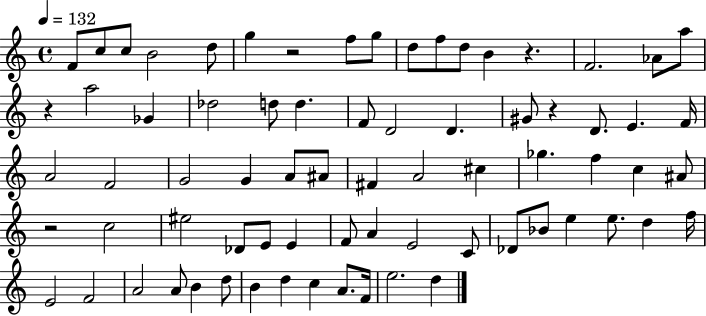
F4/e C5/e C5/e B4/h D5/e G5/q R/h F5/e G5/e D5/e F5/e D5/e B4/q R/q. F4/h. Ab4/e A5/e R/q A5/h Gb4/q Db5/h D5/e D5/q. F4/e D4/h D4/q. G#4/e R/q D4/e. E4/q. F4/s A4/h F4/h G4/h G4/q A4/e A#4/e F#4/q A4/h C#5/q Gb5/q. F5/q C5/q A#4/e R/h C5/h E#5/h Db4/e E4/e E4/q F4/e A4/q E4/h C4/e Db4/e Bb4/e E5/q E5/e. D5/q F5/s E4/h F4/h A4/h A4/e B4/q D5/e B4/q D5/q C5/q A4/e. F4/s E5/h. D5/q